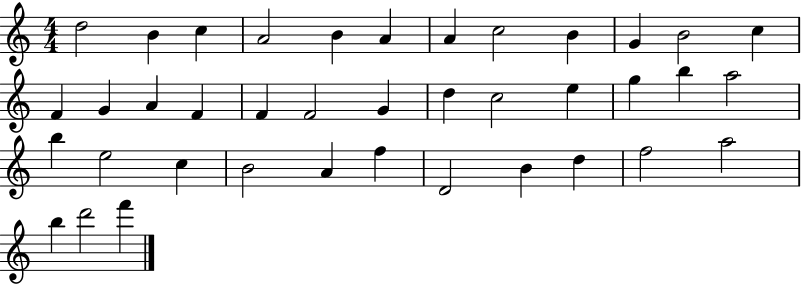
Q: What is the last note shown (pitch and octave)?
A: F6